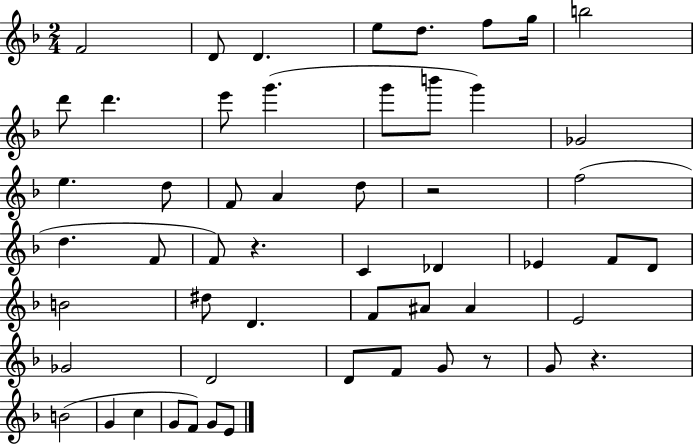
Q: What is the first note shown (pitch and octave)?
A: F4